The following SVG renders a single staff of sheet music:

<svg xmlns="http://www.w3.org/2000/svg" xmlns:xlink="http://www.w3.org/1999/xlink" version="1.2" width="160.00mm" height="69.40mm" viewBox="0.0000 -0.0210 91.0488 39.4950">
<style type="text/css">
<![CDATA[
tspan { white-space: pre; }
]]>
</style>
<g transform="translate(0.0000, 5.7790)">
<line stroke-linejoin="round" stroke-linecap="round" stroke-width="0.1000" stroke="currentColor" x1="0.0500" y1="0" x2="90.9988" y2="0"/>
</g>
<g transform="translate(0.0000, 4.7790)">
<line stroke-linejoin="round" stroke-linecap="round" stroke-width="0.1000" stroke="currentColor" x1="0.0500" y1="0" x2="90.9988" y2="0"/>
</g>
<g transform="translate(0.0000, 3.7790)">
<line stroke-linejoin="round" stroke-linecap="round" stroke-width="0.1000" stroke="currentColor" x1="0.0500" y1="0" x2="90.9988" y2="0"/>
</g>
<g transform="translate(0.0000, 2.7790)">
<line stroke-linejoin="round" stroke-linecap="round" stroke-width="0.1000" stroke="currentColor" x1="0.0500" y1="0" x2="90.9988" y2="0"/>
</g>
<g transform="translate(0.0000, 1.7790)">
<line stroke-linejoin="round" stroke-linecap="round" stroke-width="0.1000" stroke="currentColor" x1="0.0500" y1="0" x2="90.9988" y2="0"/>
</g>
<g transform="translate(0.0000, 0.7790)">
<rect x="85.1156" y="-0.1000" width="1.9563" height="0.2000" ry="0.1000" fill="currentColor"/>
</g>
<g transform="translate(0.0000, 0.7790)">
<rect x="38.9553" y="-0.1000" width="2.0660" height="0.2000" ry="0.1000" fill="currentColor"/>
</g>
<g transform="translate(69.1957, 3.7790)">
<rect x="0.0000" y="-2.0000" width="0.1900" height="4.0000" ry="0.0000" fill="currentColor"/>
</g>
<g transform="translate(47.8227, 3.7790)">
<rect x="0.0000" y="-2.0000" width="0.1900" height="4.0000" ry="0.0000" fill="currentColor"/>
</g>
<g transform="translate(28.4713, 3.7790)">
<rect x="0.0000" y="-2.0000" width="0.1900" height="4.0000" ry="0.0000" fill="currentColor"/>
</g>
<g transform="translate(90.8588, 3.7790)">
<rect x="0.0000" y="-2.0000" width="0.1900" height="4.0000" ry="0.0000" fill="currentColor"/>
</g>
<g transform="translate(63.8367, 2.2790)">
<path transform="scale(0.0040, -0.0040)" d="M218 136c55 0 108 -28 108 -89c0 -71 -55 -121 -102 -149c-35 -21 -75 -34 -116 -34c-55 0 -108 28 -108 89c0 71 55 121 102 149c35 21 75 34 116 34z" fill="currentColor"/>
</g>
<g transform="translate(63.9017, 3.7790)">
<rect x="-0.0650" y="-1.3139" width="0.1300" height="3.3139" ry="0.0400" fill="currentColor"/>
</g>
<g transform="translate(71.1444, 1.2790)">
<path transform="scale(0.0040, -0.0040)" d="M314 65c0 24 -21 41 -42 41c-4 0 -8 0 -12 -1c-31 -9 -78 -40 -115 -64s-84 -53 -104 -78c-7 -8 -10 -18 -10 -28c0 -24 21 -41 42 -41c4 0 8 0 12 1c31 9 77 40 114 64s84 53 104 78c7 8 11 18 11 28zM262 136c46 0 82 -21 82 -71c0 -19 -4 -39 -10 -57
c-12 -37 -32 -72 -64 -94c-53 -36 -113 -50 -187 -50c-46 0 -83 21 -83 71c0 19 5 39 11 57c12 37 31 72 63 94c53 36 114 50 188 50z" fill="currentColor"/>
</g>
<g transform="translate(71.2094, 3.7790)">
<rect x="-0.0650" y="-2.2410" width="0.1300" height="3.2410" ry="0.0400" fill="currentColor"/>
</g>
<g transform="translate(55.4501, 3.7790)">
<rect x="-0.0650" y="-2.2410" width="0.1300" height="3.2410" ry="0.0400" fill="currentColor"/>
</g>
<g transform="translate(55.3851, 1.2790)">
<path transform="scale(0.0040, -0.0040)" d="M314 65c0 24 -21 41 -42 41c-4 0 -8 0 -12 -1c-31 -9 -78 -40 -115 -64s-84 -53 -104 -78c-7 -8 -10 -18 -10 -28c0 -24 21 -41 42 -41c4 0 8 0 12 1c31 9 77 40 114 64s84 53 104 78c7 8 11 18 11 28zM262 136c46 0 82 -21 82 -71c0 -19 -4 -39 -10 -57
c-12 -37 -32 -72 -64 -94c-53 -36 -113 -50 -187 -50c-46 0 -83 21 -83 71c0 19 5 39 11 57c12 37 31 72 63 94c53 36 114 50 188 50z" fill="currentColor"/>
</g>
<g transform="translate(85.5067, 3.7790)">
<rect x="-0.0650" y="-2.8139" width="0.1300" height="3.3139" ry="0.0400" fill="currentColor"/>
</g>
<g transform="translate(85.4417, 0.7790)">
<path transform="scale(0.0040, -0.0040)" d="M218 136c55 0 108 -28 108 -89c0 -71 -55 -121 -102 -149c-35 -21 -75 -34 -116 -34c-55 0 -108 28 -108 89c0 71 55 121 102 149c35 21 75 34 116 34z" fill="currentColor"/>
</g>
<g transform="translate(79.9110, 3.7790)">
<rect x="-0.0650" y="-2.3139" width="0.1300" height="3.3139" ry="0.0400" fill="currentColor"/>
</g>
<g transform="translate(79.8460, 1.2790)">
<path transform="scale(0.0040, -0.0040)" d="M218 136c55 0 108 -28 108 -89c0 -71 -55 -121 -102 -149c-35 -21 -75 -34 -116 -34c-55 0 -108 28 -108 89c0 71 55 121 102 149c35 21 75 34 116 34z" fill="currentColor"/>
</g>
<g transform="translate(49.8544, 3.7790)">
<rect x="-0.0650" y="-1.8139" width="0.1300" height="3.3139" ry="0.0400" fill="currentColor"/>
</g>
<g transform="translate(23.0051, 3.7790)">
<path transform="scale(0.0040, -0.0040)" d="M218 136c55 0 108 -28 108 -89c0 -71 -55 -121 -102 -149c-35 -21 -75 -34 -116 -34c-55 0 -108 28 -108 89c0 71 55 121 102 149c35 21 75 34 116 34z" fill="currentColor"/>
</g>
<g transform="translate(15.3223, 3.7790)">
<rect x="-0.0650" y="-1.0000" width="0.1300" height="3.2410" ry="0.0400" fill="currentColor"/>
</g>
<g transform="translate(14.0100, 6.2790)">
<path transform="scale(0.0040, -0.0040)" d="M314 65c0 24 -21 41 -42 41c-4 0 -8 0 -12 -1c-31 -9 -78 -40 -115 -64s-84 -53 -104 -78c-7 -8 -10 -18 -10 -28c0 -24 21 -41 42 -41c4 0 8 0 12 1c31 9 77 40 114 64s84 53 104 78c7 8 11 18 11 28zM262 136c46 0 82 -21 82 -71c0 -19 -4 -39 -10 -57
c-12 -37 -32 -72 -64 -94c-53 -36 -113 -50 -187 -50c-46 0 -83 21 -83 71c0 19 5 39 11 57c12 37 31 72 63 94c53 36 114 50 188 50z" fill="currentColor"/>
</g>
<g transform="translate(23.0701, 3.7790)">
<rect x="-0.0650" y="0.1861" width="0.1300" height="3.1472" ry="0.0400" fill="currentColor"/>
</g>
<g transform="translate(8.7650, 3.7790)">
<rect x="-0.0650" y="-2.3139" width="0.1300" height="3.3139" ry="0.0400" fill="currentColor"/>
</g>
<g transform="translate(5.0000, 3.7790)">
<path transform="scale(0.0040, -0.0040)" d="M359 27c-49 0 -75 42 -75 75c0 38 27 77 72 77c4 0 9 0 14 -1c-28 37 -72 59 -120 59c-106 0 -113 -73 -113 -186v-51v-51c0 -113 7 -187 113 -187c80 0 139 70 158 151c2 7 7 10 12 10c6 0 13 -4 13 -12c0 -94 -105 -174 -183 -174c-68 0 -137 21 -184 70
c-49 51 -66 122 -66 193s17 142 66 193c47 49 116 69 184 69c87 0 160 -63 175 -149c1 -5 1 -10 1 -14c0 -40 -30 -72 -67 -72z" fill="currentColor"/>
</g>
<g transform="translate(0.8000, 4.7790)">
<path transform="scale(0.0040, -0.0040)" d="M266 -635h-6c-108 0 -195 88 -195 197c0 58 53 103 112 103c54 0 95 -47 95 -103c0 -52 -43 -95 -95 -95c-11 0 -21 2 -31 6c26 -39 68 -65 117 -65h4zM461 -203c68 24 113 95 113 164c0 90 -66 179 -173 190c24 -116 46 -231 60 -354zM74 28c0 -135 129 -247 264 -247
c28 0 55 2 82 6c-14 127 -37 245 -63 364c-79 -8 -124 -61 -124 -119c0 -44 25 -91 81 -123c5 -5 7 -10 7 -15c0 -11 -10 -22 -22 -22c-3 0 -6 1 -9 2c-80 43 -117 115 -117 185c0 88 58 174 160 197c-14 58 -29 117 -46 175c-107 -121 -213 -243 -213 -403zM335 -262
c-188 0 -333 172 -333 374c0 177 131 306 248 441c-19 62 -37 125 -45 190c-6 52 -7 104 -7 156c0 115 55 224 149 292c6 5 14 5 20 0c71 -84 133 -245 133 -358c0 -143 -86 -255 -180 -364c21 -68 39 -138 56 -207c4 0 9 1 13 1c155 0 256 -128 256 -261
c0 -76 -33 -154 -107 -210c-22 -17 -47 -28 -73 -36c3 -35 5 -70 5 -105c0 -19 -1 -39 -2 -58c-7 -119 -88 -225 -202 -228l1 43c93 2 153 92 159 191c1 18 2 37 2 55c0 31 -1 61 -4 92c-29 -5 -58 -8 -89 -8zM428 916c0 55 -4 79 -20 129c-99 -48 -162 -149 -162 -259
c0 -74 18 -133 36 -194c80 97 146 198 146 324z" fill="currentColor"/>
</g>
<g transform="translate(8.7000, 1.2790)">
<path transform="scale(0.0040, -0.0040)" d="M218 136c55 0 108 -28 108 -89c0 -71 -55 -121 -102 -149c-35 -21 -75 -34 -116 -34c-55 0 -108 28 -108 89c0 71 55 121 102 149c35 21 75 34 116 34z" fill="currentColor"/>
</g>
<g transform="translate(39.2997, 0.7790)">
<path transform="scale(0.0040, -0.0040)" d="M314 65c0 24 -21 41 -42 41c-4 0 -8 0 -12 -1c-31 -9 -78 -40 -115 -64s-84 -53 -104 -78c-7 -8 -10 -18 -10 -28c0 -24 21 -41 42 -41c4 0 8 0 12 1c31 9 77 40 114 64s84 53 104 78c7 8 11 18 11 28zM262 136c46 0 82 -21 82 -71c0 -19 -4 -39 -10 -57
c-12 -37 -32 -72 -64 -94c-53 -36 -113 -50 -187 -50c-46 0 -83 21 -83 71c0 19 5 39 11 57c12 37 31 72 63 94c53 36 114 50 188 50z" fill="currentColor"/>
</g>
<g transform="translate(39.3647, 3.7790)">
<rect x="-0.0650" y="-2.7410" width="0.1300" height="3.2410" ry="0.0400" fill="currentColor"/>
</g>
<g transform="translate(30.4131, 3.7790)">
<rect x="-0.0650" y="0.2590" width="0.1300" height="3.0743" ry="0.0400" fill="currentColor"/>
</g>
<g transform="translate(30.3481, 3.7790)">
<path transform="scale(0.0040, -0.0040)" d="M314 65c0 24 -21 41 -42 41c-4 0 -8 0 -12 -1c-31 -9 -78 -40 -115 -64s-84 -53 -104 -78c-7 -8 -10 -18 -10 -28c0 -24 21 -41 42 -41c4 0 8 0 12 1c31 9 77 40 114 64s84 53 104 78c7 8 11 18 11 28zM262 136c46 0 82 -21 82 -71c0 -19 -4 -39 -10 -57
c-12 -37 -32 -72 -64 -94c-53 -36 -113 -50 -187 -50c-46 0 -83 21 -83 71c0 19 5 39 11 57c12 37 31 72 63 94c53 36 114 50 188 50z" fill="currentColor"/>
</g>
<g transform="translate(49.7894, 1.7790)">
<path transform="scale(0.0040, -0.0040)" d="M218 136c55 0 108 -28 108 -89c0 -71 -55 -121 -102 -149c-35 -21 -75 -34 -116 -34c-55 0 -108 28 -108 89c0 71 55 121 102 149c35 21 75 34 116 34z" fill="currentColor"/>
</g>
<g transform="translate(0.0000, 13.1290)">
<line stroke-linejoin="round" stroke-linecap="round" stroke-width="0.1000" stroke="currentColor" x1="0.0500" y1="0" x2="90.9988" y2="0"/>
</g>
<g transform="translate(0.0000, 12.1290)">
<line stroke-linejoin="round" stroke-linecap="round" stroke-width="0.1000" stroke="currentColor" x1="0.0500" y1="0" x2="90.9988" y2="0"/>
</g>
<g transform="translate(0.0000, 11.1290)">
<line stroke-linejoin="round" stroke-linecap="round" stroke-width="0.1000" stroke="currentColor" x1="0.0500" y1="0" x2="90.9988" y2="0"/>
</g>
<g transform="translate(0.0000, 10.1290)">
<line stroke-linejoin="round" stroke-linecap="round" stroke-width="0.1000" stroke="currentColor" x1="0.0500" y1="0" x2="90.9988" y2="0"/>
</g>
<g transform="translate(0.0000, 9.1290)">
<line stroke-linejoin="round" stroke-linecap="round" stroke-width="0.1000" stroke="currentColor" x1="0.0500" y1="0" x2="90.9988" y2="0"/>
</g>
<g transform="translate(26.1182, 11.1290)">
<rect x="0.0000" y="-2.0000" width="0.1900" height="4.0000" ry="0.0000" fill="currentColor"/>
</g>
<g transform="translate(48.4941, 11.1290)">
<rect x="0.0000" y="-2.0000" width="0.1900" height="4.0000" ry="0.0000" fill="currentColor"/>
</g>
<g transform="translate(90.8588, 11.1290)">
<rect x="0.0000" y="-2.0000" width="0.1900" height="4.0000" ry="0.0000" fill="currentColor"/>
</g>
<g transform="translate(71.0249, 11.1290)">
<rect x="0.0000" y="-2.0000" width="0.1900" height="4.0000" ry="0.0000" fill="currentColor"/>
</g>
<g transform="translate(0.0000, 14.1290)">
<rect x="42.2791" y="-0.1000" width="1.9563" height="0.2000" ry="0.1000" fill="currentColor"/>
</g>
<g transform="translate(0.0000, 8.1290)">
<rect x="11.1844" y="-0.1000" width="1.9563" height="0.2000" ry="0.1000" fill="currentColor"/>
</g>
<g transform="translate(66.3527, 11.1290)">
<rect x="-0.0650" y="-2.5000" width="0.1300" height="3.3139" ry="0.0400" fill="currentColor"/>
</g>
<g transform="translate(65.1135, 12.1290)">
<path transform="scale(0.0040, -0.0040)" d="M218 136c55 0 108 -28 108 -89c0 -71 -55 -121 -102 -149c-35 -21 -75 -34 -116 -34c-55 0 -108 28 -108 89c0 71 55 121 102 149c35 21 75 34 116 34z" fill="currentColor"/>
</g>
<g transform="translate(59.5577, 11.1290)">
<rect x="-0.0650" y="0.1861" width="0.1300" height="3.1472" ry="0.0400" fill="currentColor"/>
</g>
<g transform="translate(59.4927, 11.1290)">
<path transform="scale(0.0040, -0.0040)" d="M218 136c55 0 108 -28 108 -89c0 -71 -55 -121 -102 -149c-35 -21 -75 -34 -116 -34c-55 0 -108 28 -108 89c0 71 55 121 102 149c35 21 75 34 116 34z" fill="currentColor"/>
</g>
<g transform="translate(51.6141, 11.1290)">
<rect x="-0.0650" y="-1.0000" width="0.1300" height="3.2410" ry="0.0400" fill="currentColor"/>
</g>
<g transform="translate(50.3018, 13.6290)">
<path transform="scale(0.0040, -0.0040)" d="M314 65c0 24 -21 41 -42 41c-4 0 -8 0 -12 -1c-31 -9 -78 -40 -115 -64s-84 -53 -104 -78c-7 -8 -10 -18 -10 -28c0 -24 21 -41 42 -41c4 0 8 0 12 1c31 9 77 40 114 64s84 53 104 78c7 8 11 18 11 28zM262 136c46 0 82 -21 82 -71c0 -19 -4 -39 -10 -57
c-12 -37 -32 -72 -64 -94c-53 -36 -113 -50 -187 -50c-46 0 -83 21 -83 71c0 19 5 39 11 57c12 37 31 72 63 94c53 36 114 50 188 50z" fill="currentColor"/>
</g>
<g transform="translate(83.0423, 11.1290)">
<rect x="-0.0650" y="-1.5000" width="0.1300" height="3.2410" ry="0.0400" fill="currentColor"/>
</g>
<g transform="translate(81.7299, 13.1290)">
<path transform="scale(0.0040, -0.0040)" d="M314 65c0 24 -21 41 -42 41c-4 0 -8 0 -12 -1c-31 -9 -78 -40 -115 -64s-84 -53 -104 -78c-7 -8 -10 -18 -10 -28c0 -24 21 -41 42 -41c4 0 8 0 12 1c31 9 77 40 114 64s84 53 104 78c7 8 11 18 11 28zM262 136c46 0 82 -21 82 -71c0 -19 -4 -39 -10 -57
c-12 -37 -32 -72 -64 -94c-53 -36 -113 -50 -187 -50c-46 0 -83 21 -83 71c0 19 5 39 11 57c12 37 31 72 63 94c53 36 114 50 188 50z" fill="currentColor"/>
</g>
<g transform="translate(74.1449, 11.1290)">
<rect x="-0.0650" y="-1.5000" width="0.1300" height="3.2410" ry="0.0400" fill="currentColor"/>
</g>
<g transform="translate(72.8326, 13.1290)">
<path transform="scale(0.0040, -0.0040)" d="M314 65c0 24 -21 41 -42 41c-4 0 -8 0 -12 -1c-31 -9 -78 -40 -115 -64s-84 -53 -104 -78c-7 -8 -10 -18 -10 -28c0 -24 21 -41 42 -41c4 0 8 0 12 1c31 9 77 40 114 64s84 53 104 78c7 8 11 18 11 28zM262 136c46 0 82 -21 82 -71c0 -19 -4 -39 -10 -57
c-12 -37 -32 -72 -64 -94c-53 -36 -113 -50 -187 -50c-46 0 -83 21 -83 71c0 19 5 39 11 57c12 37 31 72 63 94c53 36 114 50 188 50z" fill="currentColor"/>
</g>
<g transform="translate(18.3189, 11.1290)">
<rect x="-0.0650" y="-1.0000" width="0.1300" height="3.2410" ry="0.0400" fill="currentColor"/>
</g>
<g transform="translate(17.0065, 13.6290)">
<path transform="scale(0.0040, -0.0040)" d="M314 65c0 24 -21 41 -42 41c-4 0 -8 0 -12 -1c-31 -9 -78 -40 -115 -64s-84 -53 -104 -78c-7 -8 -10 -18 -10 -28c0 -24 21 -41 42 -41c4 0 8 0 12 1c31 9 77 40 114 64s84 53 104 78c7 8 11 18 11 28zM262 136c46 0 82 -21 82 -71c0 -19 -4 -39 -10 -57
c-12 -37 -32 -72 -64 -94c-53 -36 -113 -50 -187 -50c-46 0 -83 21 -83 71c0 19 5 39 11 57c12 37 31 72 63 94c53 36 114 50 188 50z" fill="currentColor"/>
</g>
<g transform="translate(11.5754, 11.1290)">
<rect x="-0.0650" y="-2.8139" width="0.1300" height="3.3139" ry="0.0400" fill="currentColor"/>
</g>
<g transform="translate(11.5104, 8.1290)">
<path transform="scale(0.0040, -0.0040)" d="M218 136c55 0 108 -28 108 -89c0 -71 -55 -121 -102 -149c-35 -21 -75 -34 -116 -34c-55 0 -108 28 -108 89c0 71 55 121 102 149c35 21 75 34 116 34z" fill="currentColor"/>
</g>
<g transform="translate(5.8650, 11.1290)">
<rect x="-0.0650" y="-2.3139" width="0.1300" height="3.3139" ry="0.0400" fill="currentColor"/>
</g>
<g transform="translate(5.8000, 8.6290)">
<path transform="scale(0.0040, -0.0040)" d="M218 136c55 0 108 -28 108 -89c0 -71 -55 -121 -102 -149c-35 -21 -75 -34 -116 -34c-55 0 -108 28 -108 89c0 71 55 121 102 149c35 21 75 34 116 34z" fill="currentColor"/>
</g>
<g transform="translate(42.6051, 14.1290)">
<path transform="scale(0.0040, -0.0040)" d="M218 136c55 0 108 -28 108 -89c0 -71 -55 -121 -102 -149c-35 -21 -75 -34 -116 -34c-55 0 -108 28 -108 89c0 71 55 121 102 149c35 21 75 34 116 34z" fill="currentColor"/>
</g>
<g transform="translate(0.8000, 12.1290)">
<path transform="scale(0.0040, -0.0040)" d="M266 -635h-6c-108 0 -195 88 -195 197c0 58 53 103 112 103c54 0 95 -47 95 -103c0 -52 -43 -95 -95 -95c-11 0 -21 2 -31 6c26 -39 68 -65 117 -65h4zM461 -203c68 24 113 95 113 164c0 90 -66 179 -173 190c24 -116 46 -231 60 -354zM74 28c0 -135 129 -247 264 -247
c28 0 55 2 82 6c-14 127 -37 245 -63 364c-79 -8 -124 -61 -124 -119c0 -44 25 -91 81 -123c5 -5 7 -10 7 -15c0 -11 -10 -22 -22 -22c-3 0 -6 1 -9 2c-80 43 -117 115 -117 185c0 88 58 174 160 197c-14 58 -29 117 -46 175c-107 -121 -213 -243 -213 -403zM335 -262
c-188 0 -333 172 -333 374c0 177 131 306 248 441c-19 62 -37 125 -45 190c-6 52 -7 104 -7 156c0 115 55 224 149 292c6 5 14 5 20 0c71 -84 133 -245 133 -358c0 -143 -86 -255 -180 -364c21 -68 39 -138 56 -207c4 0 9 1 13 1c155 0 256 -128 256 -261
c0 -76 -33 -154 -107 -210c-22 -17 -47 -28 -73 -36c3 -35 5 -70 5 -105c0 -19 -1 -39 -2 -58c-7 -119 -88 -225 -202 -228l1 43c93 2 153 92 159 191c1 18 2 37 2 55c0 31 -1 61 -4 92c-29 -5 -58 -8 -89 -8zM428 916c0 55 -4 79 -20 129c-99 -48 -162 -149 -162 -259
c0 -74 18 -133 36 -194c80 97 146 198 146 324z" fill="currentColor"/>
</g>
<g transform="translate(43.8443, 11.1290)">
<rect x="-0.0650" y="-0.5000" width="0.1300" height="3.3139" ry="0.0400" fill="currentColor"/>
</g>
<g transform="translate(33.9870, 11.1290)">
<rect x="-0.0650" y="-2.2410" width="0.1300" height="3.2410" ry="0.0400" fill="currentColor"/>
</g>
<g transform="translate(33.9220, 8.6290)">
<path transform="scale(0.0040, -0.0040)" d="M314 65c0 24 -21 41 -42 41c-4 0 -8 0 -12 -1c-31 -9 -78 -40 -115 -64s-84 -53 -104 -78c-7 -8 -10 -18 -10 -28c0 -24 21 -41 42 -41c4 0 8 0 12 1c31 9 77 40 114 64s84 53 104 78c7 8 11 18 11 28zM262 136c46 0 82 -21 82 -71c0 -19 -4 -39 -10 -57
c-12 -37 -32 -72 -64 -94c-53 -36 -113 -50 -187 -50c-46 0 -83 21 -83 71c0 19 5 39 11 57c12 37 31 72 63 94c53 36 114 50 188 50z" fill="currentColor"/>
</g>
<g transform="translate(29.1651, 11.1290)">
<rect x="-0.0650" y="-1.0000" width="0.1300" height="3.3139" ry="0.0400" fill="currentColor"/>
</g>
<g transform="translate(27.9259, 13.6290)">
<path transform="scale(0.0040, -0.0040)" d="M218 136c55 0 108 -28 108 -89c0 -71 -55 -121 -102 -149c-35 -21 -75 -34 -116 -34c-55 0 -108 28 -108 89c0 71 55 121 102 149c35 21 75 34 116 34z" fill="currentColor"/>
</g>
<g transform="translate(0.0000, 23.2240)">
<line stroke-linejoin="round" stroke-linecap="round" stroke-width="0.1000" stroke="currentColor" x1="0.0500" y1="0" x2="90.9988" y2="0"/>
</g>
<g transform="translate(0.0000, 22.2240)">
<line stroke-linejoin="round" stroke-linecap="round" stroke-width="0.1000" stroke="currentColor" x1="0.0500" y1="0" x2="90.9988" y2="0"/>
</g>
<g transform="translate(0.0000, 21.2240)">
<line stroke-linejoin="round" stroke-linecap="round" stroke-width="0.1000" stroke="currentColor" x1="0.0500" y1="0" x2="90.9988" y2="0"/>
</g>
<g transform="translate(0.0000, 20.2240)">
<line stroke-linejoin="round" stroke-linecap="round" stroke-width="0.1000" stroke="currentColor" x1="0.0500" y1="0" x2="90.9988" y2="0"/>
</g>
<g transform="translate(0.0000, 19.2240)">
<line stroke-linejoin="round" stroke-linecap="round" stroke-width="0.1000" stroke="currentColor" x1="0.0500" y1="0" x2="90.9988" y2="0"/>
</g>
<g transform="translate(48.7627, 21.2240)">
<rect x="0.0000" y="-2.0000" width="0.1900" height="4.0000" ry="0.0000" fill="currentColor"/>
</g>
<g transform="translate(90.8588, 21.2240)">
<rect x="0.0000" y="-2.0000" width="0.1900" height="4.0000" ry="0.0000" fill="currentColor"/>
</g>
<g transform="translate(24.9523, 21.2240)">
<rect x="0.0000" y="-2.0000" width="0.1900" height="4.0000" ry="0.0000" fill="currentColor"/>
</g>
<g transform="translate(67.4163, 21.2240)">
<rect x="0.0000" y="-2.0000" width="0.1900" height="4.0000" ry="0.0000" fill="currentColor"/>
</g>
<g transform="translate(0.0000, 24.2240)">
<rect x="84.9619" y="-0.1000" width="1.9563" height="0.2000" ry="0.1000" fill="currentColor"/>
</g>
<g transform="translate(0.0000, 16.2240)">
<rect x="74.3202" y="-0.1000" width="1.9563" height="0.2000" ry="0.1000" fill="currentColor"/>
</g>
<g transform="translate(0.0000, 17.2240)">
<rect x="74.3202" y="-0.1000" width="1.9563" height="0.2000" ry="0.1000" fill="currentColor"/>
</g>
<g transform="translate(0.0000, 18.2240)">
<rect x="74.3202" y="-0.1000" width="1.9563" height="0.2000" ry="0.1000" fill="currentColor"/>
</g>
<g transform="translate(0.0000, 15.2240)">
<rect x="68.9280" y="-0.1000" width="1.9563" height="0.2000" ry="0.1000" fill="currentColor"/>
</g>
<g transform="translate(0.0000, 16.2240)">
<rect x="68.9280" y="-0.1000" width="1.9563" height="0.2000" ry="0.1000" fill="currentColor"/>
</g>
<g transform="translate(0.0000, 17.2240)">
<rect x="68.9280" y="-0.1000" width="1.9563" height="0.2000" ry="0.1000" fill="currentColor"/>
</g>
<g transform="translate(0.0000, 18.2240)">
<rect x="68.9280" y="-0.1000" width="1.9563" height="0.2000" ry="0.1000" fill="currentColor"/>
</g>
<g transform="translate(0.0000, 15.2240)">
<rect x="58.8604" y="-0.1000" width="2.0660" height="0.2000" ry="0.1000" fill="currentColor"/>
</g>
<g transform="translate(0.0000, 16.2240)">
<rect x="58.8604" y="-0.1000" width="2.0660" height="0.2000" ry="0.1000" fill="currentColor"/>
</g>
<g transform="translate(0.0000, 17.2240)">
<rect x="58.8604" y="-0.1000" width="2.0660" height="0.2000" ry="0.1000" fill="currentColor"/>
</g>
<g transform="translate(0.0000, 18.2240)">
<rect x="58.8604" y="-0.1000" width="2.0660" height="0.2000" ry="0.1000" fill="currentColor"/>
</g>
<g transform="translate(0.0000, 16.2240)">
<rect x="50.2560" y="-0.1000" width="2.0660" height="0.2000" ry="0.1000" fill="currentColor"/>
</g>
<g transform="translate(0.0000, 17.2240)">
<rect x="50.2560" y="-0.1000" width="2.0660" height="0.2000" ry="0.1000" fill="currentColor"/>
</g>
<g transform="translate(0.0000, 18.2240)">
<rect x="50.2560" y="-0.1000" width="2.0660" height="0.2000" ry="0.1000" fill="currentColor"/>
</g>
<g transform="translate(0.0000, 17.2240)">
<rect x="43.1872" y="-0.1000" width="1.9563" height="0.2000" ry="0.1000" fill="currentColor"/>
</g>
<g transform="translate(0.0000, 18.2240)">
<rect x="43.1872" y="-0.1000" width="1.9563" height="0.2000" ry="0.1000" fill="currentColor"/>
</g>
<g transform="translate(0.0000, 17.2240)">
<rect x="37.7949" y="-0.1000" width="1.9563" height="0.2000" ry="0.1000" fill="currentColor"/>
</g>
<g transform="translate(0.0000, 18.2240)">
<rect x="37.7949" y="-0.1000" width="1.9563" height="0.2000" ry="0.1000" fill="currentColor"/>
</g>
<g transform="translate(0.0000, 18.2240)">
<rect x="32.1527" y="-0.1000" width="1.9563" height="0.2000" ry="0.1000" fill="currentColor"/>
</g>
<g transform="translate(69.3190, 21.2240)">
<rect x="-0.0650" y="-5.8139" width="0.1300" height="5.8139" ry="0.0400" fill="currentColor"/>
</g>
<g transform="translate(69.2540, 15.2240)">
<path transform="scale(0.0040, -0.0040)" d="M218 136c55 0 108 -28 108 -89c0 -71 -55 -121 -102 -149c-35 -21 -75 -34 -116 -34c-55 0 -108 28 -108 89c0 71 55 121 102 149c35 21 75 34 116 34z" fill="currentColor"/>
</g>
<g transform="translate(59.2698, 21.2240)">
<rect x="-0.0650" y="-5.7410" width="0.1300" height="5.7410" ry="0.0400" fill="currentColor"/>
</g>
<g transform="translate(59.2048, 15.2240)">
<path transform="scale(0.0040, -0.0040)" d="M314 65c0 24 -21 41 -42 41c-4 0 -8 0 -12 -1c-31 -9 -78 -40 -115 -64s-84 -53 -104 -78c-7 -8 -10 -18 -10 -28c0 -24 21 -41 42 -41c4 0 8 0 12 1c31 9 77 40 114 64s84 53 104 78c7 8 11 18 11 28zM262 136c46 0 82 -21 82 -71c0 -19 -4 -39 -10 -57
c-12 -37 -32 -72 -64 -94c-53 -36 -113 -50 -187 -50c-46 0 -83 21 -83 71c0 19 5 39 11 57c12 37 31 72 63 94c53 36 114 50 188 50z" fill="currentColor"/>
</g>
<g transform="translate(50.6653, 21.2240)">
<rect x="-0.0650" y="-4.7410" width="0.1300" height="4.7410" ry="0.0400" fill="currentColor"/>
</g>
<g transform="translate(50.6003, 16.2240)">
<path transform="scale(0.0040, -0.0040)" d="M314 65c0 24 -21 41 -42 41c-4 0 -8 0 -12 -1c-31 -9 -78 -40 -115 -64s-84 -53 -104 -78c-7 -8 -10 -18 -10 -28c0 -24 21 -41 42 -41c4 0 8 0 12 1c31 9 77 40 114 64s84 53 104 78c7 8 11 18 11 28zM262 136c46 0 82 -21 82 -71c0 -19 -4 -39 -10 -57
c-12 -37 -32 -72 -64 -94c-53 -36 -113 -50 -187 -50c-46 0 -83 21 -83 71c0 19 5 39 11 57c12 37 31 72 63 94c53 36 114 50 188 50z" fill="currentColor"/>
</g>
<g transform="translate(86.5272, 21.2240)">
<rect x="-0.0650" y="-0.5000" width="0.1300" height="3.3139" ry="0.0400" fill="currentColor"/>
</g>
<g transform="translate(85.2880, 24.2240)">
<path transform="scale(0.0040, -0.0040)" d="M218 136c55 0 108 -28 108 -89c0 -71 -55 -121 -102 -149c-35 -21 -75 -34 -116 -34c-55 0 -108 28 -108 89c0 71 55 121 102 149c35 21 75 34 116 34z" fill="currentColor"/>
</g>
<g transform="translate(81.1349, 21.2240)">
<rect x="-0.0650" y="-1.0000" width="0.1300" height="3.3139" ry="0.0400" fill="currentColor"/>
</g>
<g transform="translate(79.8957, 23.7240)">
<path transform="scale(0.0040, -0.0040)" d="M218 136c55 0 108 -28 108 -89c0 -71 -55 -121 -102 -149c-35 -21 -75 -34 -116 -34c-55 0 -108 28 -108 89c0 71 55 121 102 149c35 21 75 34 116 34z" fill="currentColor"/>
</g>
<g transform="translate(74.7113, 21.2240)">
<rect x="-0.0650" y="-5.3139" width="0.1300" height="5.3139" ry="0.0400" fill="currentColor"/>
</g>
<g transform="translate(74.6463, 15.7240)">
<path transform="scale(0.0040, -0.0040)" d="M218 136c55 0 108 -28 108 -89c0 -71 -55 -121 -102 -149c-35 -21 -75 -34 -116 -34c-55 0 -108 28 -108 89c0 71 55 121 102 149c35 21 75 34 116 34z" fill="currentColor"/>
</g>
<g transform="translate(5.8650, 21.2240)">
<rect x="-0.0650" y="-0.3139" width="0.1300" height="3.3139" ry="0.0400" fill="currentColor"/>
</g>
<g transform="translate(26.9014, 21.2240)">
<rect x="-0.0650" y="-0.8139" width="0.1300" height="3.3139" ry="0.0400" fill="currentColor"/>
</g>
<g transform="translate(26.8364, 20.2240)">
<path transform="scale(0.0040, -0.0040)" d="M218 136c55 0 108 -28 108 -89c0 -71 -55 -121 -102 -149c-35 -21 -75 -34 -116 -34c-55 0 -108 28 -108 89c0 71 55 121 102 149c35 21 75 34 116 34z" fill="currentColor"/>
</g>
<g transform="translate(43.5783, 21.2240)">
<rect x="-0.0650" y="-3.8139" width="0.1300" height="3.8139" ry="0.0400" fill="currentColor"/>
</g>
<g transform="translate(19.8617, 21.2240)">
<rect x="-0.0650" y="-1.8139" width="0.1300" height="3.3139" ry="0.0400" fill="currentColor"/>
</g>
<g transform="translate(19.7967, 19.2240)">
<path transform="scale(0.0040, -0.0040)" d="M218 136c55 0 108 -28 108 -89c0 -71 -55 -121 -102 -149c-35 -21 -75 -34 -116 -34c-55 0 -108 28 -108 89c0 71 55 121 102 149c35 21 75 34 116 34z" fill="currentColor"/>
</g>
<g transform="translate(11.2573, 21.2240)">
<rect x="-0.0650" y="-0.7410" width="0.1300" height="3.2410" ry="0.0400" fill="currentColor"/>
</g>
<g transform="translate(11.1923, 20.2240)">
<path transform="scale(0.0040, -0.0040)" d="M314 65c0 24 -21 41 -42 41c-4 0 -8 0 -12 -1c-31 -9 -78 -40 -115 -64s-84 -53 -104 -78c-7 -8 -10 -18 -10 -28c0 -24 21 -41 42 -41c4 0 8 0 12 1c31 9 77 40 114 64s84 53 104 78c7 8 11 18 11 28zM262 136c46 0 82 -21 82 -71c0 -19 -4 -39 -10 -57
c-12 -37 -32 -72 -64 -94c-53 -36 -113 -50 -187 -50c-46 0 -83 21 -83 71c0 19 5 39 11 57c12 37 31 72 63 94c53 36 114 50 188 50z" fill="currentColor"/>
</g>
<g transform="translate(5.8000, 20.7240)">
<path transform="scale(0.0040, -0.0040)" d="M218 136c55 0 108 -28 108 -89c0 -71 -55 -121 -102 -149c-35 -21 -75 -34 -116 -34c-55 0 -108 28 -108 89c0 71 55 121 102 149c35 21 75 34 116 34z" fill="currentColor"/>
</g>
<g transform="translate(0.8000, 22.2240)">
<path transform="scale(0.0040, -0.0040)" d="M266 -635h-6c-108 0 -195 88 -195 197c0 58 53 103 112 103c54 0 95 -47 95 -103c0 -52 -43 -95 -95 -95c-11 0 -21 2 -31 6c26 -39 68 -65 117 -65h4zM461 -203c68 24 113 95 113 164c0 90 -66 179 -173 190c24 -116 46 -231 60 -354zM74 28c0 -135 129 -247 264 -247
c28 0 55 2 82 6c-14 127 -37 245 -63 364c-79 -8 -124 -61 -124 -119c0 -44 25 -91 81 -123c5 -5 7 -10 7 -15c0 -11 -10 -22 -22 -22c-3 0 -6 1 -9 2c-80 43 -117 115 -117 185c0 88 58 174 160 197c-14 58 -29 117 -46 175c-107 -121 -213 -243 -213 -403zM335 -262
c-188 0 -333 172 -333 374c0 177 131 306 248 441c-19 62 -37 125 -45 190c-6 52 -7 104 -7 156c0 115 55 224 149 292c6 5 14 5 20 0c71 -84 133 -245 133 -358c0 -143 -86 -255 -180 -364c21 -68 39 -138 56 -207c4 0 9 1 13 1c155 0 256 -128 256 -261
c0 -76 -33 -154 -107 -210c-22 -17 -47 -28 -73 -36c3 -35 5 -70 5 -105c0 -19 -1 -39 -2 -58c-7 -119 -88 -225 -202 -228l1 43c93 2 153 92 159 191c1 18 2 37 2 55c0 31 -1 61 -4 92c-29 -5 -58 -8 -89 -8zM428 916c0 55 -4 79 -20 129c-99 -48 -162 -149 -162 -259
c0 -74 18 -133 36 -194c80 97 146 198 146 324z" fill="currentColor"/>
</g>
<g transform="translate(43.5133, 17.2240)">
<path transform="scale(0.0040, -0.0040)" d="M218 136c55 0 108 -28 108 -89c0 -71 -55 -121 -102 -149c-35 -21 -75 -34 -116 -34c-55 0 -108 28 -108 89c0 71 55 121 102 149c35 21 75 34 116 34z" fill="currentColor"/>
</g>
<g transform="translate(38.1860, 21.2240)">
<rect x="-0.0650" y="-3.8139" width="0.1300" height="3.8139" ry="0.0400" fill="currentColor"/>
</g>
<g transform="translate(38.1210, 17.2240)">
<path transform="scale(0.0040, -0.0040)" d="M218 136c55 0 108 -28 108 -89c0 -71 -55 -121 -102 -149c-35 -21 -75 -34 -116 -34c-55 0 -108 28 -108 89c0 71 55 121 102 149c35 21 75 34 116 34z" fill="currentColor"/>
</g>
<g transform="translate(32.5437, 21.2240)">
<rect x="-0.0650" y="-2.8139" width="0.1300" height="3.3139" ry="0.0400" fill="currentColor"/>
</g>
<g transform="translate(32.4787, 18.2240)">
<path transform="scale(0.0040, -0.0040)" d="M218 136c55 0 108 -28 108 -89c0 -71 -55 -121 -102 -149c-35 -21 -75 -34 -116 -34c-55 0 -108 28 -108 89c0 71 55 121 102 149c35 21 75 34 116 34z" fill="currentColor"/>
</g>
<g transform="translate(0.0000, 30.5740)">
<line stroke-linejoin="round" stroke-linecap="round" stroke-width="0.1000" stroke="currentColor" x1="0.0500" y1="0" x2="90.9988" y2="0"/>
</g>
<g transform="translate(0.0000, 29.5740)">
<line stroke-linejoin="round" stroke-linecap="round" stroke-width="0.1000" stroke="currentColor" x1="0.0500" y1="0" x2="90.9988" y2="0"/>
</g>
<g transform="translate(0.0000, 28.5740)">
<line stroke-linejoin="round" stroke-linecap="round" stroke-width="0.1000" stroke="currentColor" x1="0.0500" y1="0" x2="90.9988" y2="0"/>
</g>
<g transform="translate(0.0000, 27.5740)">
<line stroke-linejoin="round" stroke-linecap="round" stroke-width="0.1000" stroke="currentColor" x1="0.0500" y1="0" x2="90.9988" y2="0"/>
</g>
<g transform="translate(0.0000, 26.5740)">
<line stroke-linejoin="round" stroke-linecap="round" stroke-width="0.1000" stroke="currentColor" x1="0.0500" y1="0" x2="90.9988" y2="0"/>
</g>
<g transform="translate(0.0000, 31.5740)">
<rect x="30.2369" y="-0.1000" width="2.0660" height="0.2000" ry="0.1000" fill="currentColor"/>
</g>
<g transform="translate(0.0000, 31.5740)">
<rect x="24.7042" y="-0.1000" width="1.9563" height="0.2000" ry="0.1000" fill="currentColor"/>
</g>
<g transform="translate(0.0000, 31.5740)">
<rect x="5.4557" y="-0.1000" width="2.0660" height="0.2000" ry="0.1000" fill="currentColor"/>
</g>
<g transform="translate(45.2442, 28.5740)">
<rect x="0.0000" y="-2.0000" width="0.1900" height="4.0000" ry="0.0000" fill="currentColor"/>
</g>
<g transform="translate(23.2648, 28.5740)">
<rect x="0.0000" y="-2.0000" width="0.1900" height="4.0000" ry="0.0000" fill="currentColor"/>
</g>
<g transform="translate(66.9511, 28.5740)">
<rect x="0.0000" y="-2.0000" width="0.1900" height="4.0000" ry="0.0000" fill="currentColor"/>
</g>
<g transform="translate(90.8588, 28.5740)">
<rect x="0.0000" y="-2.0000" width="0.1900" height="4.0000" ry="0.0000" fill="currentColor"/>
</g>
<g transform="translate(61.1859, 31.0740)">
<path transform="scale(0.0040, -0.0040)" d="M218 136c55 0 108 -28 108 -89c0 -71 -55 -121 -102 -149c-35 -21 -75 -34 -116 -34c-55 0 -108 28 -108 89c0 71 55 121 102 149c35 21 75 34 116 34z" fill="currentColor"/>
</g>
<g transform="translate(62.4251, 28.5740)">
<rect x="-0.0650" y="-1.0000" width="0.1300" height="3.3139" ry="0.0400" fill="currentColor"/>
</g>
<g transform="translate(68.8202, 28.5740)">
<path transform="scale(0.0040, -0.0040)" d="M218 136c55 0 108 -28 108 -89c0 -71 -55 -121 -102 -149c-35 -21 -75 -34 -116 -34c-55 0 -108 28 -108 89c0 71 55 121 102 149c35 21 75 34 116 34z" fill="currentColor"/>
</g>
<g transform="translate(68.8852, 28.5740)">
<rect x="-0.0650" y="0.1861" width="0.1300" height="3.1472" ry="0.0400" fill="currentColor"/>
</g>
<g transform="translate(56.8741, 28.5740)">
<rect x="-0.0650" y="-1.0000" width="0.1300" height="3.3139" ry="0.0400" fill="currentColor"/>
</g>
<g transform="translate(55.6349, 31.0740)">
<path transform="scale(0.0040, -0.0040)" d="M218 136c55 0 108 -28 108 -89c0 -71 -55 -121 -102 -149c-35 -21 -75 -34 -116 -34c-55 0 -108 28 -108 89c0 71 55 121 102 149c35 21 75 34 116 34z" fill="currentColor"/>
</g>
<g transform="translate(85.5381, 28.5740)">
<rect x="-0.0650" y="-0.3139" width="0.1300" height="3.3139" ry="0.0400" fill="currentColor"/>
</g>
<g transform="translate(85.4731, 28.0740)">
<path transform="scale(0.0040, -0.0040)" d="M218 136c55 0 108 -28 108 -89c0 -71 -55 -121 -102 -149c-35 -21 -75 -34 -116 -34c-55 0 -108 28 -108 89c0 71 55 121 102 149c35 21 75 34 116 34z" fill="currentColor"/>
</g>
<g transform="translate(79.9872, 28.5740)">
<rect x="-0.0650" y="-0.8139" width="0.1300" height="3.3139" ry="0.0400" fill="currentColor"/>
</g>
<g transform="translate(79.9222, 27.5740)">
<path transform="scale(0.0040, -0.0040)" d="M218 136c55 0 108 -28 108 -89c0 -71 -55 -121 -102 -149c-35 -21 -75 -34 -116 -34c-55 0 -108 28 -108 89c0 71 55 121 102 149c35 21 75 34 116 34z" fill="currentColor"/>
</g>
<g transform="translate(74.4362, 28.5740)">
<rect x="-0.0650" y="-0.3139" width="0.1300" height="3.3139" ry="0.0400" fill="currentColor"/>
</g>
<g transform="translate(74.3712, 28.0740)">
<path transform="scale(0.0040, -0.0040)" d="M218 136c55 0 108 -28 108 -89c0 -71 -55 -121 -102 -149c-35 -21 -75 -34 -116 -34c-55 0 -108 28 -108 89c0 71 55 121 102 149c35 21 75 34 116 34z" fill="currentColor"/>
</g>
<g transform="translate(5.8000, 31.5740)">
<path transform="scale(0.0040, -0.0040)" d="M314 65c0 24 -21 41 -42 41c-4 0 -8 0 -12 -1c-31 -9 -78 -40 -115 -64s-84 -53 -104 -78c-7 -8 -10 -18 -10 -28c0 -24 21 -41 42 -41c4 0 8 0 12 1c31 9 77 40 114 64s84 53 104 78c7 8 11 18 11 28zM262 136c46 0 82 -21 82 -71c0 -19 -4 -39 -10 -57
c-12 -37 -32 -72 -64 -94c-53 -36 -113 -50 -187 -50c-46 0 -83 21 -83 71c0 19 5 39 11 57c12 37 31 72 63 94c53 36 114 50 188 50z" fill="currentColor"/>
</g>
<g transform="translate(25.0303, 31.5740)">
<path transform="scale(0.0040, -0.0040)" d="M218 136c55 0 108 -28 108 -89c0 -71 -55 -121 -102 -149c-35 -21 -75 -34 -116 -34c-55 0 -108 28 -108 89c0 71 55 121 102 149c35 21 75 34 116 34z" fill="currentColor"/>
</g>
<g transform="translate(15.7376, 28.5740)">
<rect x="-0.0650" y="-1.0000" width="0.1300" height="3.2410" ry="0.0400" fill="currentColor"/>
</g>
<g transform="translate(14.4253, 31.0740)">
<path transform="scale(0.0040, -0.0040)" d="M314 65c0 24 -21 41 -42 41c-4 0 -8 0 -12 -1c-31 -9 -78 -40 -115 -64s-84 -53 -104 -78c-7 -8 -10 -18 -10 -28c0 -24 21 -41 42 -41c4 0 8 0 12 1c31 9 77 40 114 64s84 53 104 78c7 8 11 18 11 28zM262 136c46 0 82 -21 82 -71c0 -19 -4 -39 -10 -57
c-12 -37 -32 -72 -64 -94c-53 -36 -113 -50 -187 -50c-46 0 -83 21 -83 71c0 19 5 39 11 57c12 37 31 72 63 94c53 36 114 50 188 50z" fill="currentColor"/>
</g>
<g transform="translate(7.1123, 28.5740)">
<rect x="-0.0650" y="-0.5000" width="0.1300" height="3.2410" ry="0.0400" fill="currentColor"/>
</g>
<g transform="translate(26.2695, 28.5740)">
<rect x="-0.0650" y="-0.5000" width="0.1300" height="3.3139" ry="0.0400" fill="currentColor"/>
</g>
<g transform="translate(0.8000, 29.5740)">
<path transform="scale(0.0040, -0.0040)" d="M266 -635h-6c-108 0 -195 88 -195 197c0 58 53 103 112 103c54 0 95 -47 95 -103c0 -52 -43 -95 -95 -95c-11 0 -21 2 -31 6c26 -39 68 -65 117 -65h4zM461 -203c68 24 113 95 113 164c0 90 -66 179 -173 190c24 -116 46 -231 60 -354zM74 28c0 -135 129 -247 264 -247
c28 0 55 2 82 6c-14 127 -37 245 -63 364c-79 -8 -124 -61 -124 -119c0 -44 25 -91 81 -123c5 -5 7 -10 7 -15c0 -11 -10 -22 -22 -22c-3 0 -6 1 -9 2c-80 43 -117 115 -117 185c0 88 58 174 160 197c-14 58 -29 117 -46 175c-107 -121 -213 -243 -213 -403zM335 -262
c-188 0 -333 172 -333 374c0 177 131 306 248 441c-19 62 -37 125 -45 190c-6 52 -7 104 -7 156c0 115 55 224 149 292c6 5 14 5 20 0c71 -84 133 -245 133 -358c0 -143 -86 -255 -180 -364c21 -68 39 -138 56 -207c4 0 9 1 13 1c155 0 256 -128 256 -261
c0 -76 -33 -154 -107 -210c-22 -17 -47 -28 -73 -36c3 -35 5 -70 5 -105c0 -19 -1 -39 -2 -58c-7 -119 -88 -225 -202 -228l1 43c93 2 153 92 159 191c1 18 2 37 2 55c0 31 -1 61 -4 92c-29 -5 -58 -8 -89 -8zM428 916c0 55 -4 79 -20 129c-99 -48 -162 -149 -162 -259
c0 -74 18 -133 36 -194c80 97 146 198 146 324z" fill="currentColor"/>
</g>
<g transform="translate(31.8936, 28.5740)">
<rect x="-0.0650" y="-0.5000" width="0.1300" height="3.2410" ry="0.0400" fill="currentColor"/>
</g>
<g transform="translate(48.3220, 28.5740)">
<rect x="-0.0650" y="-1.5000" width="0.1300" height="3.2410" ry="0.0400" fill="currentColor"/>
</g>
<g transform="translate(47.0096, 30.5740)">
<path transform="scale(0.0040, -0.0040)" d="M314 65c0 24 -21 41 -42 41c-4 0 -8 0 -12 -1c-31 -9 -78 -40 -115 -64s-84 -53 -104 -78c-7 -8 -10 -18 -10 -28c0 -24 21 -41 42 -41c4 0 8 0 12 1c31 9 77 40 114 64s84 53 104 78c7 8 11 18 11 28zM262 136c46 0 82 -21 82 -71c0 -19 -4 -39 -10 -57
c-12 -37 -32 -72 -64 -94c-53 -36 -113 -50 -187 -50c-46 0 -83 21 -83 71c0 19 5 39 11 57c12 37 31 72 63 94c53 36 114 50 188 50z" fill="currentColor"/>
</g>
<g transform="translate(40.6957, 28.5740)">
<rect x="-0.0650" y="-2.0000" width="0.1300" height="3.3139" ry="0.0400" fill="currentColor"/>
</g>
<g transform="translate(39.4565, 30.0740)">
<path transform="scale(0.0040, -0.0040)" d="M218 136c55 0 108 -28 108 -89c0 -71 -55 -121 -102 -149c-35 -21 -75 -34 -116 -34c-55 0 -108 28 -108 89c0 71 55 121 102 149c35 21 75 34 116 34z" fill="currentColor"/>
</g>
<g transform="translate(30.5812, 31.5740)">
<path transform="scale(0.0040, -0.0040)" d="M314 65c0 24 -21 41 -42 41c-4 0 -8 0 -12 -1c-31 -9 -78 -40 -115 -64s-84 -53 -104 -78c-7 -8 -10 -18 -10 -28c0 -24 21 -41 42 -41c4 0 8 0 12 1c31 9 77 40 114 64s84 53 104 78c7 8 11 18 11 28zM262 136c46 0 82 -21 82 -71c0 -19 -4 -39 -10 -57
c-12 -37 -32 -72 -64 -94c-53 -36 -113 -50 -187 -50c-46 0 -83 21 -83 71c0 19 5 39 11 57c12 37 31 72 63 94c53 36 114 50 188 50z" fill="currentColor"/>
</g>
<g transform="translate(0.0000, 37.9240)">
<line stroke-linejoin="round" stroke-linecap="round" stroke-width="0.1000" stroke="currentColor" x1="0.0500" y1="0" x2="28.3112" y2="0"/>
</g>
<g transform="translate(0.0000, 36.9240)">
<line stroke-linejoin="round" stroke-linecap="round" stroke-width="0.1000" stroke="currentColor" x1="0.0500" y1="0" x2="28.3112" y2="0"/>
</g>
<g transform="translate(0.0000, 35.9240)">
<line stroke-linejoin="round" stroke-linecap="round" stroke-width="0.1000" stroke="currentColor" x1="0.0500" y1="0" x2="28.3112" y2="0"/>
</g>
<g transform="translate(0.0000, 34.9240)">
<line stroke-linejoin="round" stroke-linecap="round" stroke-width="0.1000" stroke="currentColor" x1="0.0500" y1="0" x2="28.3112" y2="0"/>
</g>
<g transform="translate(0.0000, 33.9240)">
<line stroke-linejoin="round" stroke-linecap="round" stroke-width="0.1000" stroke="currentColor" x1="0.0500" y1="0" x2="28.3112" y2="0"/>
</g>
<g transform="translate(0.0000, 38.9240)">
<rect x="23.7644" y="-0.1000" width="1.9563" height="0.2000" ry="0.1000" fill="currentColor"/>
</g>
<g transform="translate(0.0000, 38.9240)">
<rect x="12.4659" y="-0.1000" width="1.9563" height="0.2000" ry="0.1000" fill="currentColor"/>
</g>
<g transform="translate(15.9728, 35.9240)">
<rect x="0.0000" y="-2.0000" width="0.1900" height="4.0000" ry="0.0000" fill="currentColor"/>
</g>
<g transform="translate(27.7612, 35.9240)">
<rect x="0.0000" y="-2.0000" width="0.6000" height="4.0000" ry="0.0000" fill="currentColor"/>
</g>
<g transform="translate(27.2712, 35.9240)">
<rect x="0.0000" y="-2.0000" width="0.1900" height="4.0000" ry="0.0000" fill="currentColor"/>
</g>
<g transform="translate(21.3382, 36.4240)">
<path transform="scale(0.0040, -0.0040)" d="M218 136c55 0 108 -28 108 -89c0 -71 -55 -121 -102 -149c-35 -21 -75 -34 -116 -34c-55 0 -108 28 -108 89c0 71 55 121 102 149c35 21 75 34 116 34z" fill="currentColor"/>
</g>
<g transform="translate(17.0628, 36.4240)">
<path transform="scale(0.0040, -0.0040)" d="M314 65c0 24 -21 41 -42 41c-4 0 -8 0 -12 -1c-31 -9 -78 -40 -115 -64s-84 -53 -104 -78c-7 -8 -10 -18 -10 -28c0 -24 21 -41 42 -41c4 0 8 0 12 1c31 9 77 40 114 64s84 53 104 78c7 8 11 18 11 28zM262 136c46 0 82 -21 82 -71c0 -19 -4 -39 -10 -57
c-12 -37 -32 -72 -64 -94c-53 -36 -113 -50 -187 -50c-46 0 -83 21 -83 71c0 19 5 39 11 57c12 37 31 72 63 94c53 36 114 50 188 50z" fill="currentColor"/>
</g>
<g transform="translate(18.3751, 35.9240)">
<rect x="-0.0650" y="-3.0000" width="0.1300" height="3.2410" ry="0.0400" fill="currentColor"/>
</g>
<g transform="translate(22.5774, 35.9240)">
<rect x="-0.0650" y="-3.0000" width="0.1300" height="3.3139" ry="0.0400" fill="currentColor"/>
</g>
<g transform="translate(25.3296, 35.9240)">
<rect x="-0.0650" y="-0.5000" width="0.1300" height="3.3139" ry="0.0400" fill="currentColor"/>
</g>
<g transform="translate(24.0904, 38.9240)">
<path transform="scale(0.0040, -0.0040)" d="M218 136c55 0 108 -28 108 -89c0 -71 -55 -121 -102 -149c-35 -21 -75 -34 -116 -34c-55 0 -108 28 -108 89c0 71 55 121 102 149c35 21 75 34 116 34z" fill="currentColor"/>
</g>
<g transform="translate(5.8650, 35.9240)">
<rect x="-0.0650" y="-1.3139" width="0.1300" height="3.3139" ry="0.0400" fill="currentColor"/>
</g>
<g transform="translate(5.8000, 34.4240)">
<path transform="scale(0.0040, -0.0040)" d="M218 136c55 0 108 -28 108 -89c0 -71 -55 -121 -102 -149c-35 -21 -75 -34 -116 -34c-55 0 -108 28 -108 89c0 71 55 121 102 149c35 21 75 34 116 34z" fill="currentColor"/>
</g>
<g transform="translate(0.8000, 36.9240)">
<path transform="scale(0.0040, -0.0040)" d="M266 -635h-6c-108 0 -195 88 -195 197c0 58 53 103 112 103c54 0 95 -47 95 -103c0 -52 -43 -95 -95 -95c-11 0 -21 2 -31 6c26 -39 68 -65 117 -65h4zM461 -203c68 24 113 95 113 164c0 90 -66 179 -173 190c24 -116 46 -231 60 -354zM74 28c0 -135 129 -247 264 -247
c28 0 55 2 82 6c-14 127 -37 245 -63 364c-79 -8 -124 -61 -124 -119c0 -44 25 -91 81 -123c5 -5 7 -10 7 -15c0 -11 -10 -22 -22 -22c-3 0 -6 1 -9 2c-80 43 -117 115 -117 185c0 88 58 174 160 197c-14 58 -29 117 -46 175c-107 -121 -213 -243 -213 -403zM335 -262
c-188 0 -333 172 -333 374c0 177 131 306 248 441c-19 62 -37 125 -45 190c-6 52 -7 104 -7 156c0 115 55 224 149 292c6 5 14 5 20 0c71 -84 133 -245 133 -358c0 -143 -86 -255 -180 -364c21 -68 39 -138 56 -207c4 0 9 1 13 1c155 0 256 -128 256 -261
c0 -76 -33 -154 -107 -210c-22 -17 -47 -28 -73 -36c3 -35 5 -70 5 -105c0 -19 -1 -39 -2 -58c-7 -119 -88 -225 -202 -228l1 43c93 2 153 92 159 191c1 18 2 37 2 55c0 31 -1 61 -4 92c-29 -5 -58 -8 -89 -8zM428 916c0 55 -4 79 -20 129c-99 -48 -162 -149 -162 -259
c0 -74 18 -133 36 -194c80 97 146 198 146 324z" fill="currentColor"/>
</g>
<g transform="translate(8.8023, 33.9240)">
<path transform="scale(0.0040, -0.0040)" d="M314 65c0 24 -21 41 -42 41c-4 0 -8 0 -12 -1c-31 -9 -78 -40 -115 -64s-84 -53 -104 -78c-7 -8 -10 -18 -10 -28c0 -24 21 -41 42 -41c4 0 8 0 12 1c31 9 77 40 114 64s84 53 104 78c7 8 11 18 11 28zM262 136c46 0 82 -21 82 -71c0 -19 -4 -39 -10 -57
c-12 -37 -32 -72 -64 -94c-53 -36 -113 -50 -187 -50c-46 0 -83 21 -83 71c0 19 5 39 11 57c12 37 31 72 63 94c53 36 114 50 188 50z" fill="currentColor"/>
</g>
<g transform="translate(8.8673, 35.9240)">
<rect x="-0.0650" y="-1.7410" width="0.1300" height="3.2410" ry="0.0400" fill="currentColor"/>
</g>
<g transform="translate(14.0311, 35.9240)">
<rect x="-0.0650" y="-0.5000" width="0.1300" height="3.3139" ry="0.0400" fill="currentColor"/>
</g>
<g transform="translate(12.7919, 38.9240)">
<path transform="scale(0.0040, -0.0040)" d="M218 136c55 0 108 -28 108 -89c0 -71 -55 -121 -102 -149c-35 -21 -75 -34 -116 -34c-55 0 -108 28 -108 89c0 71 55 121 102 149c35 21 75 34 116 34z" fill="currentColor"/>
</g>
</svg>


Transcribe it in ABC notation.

X:1
T:
M:C
L:1/8
K:C
g2 D4 B2 | B4 a4 | f2 g4 e2 | g4 g2 a2 |
g2 a2 D4 | D2 g4 C2 | D4 B2 G2 | E4 E4 |
c2 d4 f2 | d2 a2 c'2 c'2 | e'4 g'4 | g'2 f'2 D2 C2 |
C4 D4 | C2 C4 F2 | E4 D2 D2 | B2 c2 d2 c2 |
e2 f4 C2 | A4 A2 C2 |]